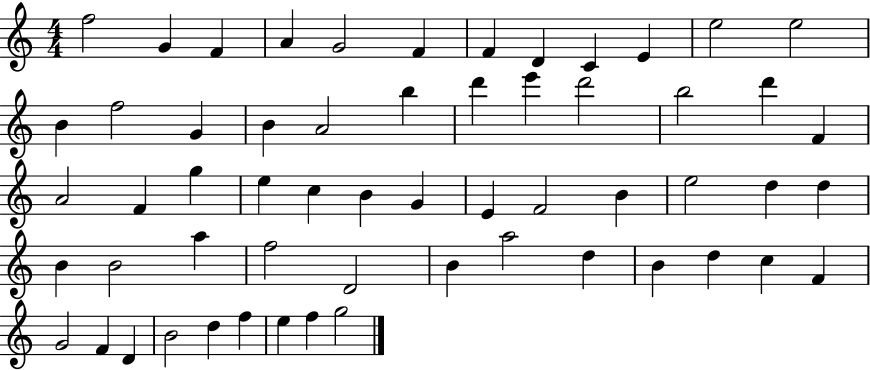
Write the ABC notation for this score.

X:1
T:
M:4/4
L:1/8
K:C
f4 G2 F2 | A2 G4 F2 | F2 D2 C2 E2 | e4 e4 |
B2 f4 G2 | B2 A4 b2 | d'2 e'2 d'4 | b4 d'2 F2 |
A4 F2 g2 | e2 c2 B2 G2 | E2 F4 B2 | e4 d2 d2 |
B2 B4 a2 | f4 D4 | B2 a4 d2 | B2 d2 c2 F2 |
G4 F2 D2 | B4 d2 f2 | e2 f2 g4 |]